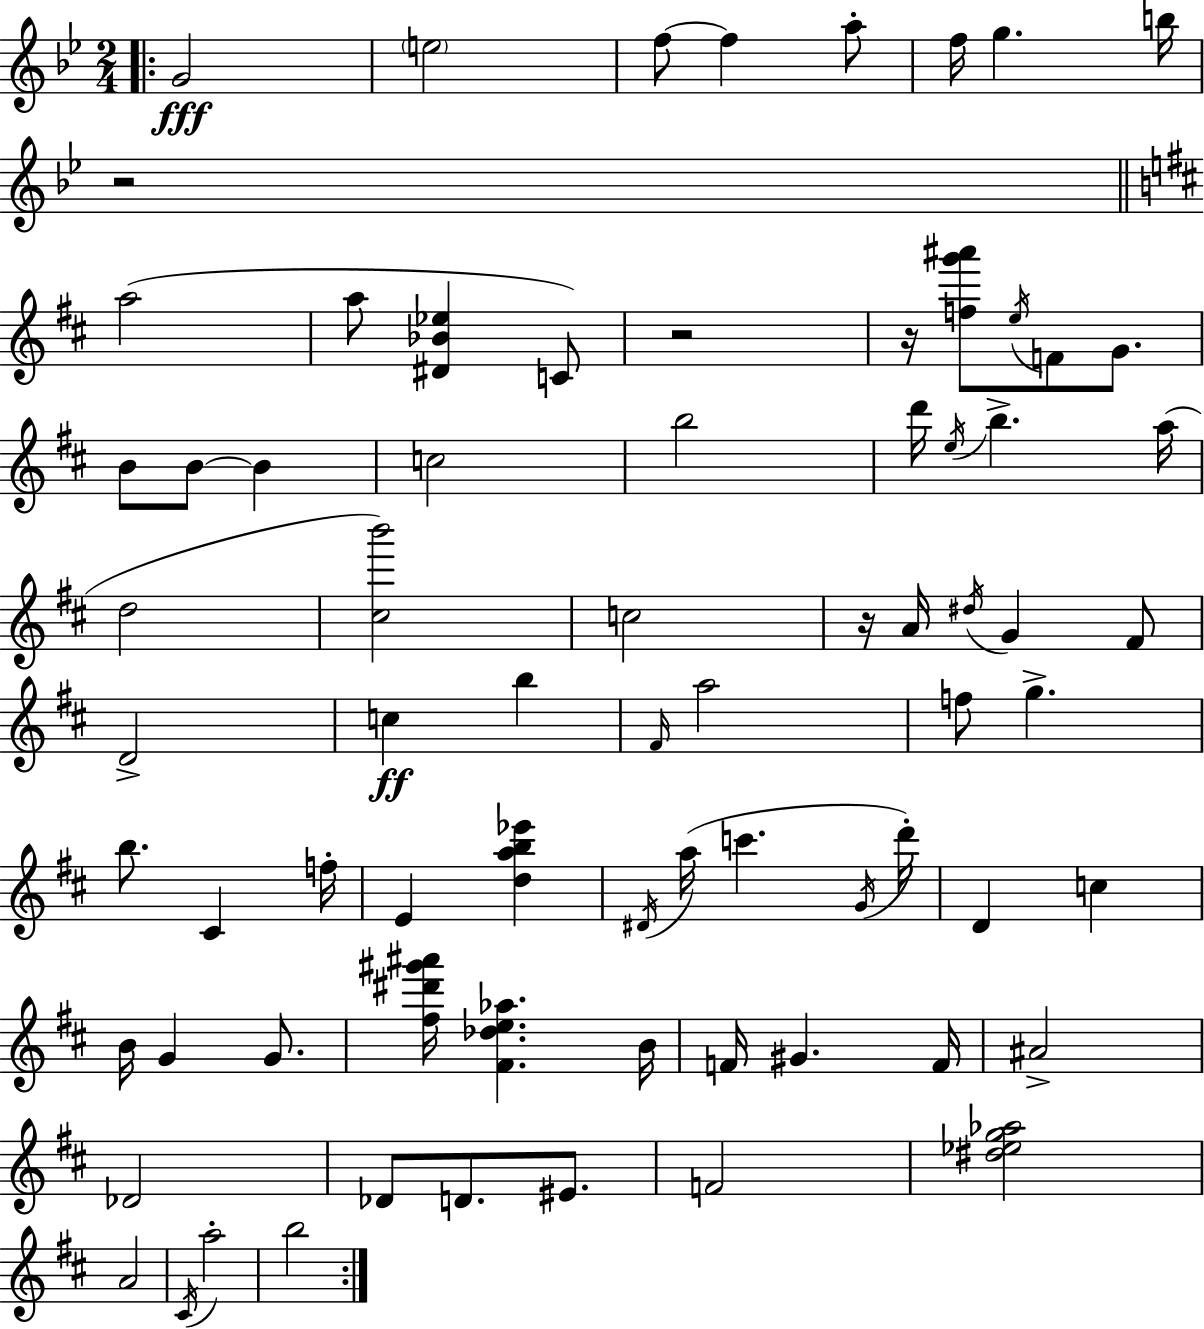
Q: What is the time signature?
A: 2/4